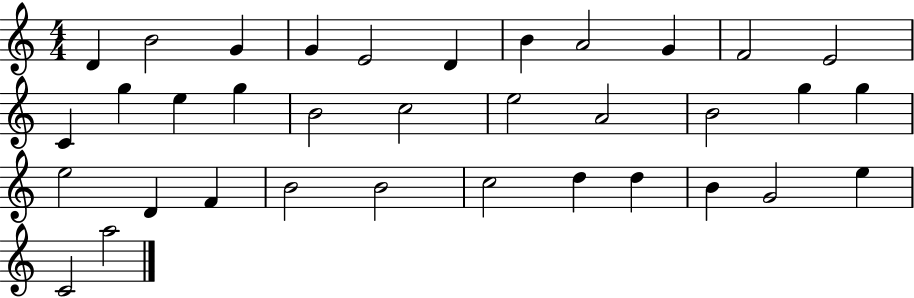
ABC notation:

X:1
T:
M:4/4
L:1/8
K:C
D2 B4 G2 | G2 E4 D2 | B2 A4 G2 | F4 E4 |
C2 g2 e2 g2 | B4 c4 | e4 A4 | B4 g2 g2 |
e4 D2 F2 | B4 B4 | c4 d2 d2 | B2 G4 e2 |
C4 a4 |]